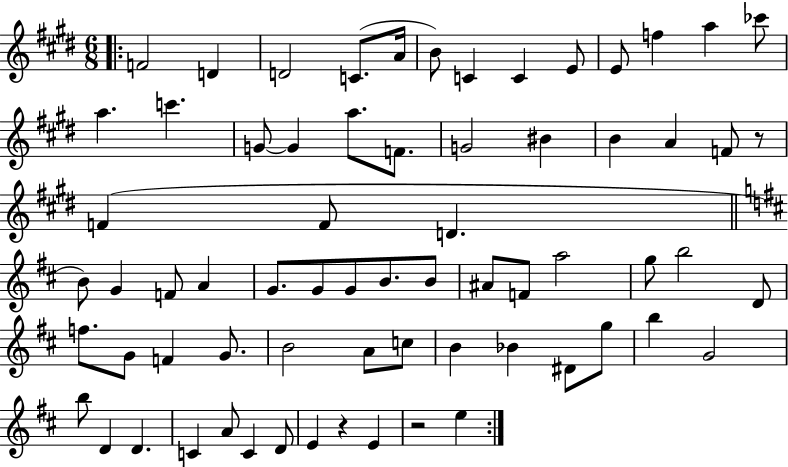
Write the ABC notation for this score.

X:1
T:
M:6/8
L:1/8
K:E
|: =F4 =D2 | =D4 (=C3/2 A/2 | B) =C2 =C2 E | E =f2 a2 _c' |
a3 =c'3 | =G- =G2 a3/2 =F3/2 | =G4 ^B2 | B2 A2 =F z |
(=F2 =F =D3 ||
K:Bm
B) G2 =F A2 | G3/2 G G B3/2 B | ^A =F =a4 | g b4 D |
=f3/2 G =F2 G3/2 | B4 A =c | B2 _B2 ^D g | b2 G4 |
b D2 D3 | =C2 A =C2 D | E2 z2 E2 | z4 e2 :|